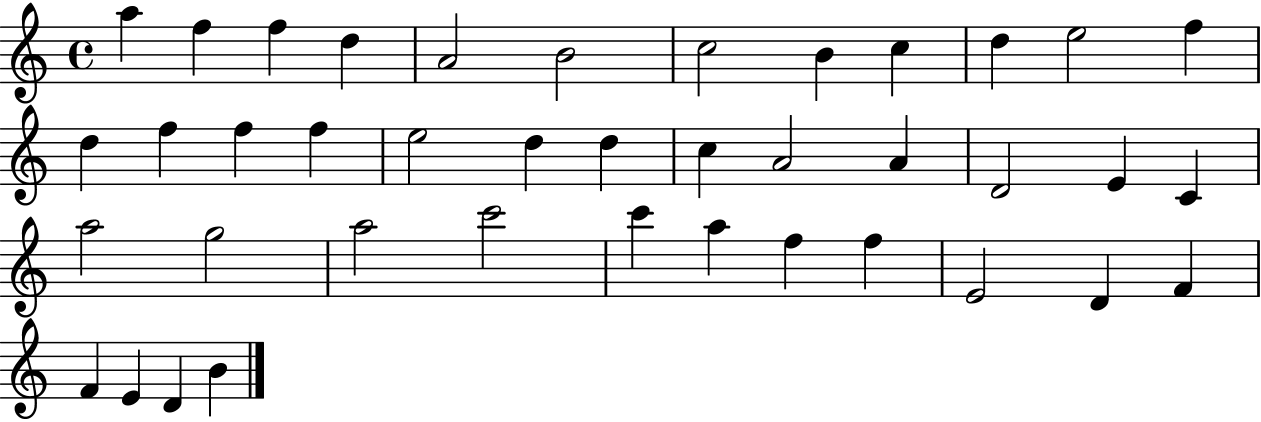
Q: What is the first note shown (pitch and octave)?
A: A5